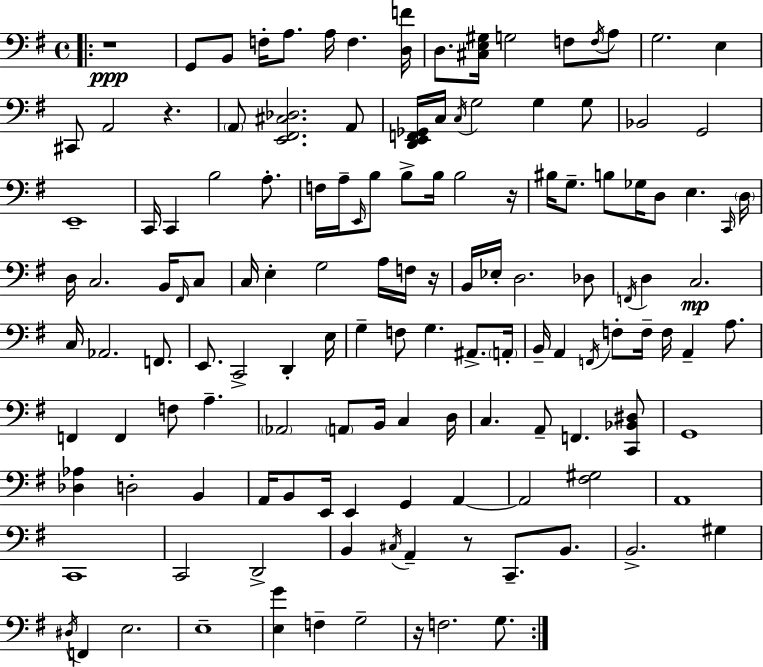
R/w G2/e B2/e F3/s A3/e. A3/s F3/q. [D3,F4]/s D3/e. [C#3,E3,G#3]/s G3/h F3/e {F3/s} A3/e G3/h. E3/q C#2/e A2/h R/q. A2/e [E2,F#2,C#3,Db3]/h. A2/e [D2,E2,F2,Gb2]/s C3/s {C3/s} G3/h G3/q G3/e Bb2/h G2/h E2/w C2/s C2/q B3/h A3/e. F3/s A3/s {E2/s} B3/e B3/e B3/s B3/h R/s B#3/s G3/e. B3/e Gb3/s D3/e E3/q. {C2/s} D3/s D3/s C3/h. B2/s {F#2/s} C3/e C3/s E3/q G3/h A3/s F3/s R/s B2/s Eb3/s D3/h. Db3/e {F2/s} D3/q C3/h. C3/s Ab2/h. F2/e. E2/e. C2/h D2/q E3/s G3/q F3/e G3/q. A#2/e. A2/s B2/s A2/q {F2/s} F3/e F3/s F3/s A2/q A3/e. F2/q F2/q F3/e A3/q. Ab2/h A2/e B2/s C3/q D3/s C3/q. A2/e F2/q. [C2,Bb2,D#3]/e G2/w [Db3,Ab3]/q D3/h B2/q A2/s B2/e E2/s E2/q G2/q A2/q A2/h [F#3,G#3]/h A2/w C2/w C2/h D2/h B2/q {C#3/s} A2/q R/e C2/e. B2/e. B2/h. G#3/q {D#3/s} F2/q E3/h. E3/w [E3,G4]/q F3/q G3/h R/s F3/h. G3/e.